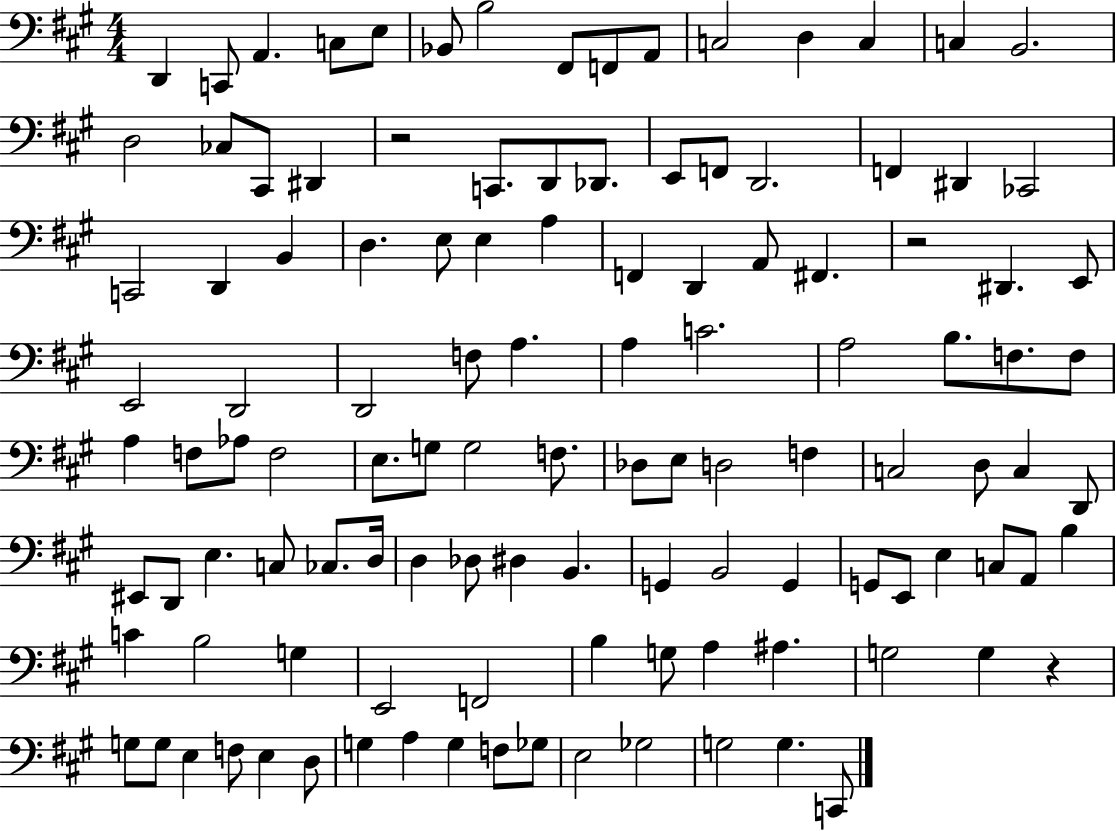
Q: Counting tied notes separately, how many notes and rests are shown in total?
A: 117